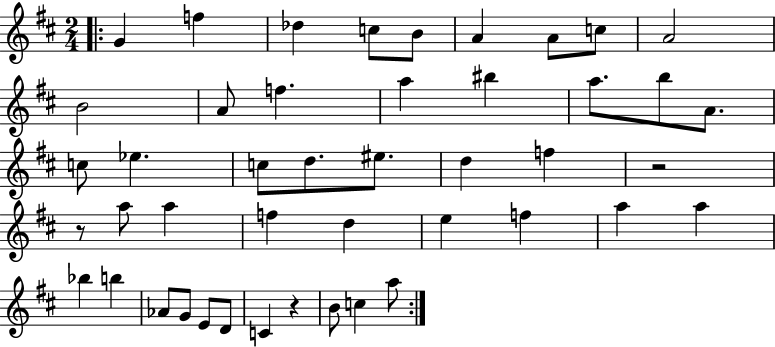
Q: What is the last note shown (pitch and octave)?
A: A5